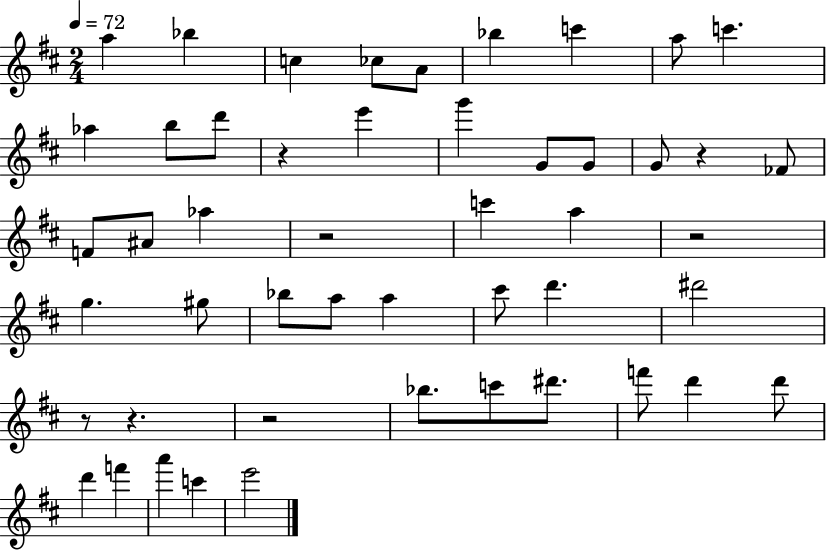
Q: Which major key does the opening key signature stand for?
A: D major